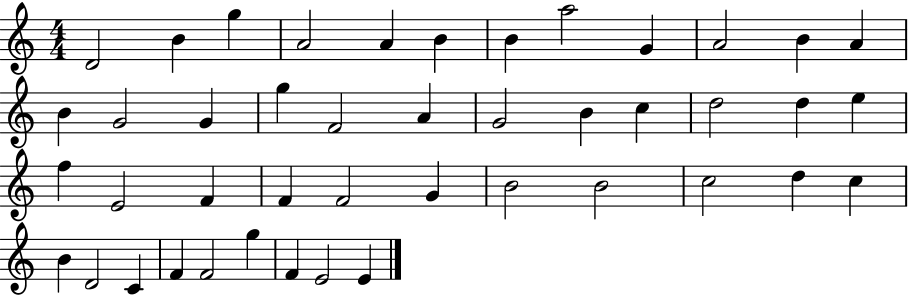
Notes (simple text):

D4/h B4/q G5/q A4/h A4/q B4/q B4/q A5/h G4/q A4/h B4/q A4/q B4/q G4/h G4/q G5/q F4/h A4/q G4/h B4/q C5/q D5/h D5/q E5/q F5/q E4/h F4/q F4/q F4/h G4/q B4/h B4/h C5/h D5/q C5/q B4/q D4/h C4/q F4/q F4/h G5/q F4/q E4/h E4/q